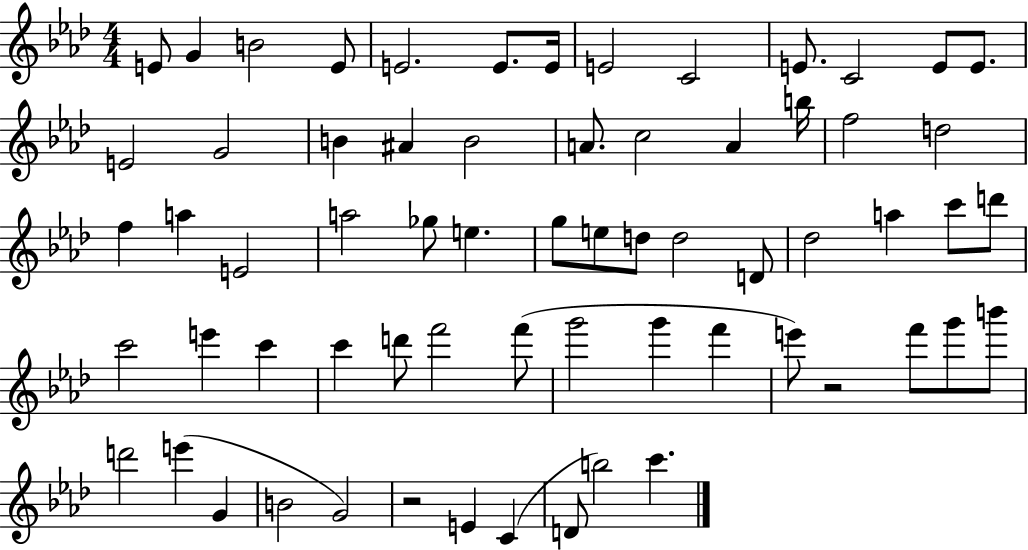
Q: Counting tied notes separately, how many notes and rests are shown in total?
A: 65